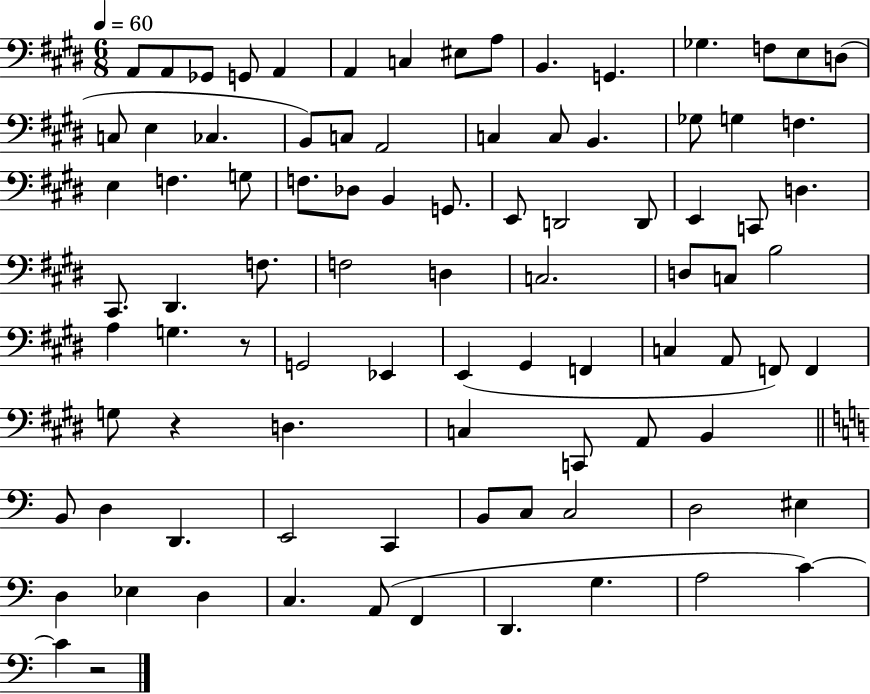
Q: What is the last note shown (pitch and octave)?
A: C4